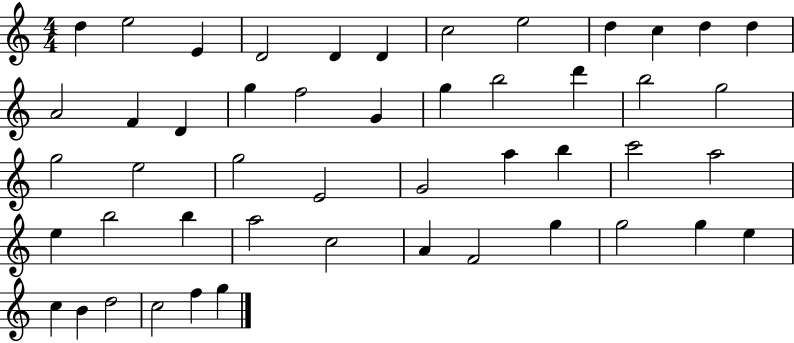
D5/q E5/h E4/q D4/h D4/q D4/q C5/h E5/h D5/q C5/q D5/q D5/q A4/h F4/q D4/q G5/q F5/h G4/q G5/q B5/h D6/q B5/h G5/h G5/h E5/h G5/h E4/h G4/h A5/q B5/q C6/h A5/h E5/q B5/h B5/q A5/h C5/h A4/q F4/h G5/q G5/h G5/q E5/q C5/q B4/q D5/h C5/h F5/q G5/q